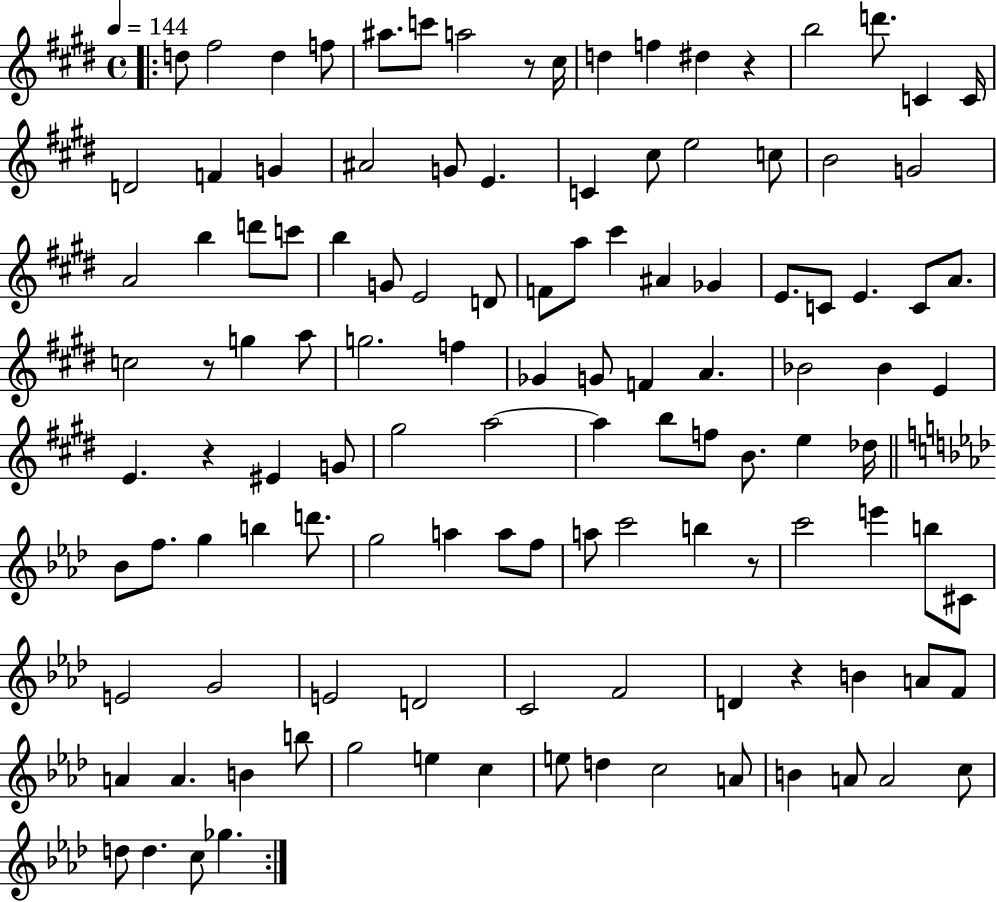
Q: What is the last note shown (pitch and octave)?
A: Gb5